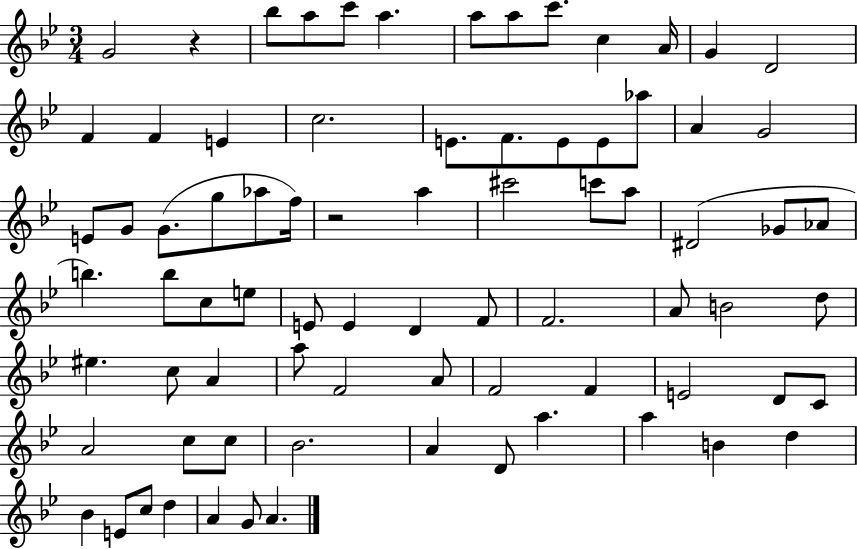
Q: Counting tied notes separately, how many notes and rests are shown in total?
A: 78